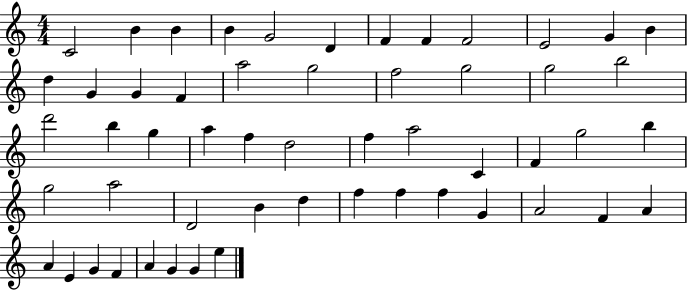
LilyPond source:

{
  \clef treble
  \numericTimeSignature
  \time 4/4
  \key c \major
  c'2 b'4 b'4 | b'4 g'2 d'4 | f'4 f'4 f'2 | e'2 g'4 b'4 | \break d''4 g'4 g'4 f'4 | a''2 g''2 | f''2 g''2 | g''2 b''2 | \break d'''2 b''4 g''4 | a''4 f''4 d''2 | f''4 a''2 c'4 | f'4 g''2 b''4 | \break g''2 a''2 | d'2 b'4 d''4 | f''4 f''4 f''4 g'4 | a'2 f'4 a'4 | \break a'4 e'4 g'4 f'4 | a'4 g'4 g'4 e''4 | \bar "|."
}